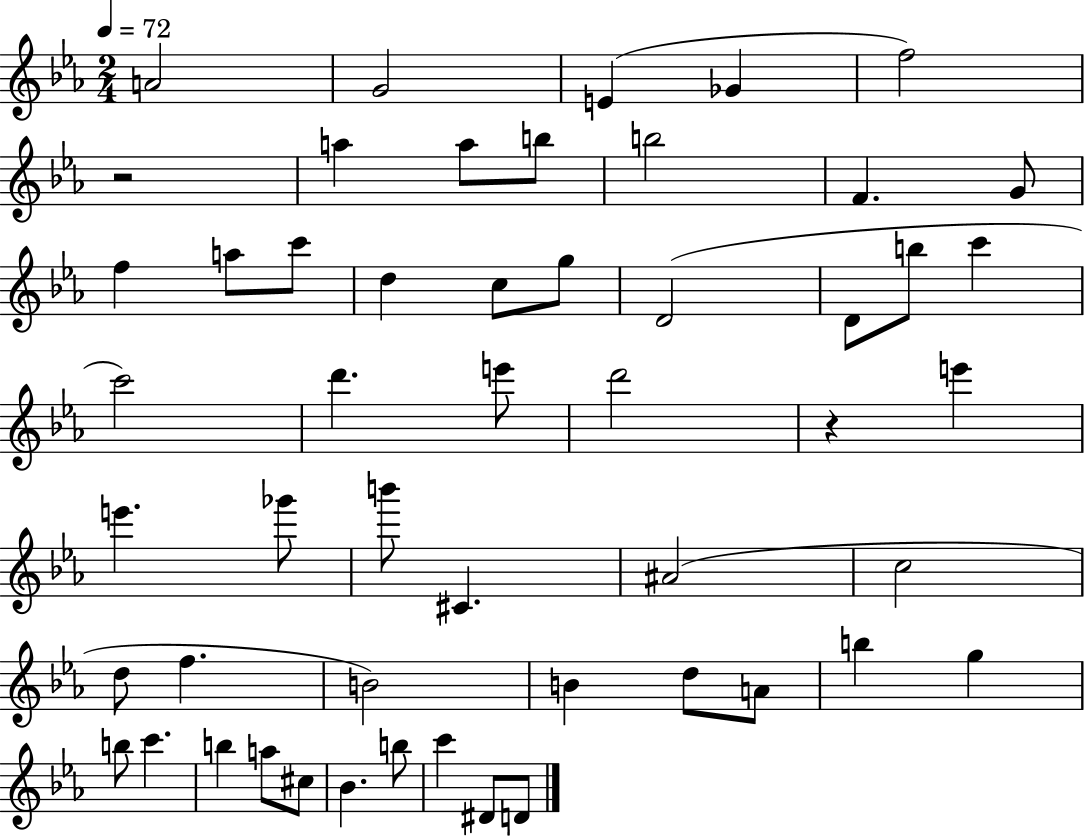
A4/h G4/h E4/q Gb4/q F5/h R/h A5/q A5/e B5/e B5/h F4/q. G4/e F5/q A5/e C6/e D5/q C5/e G5/e D4/h D4/e B5/e C6/q C6/h D6/q. E6/e D6/h R/q E6/q E6/q. Gb6/e B6/e C#4/q. A#4/h C5/h D5/e F5/q. B4/h B4/q D5/e A4/e B5/q G5/q B5/e C6/q. B5/q A5/e C#5/e Bb4/q. B5/e C6/q D#4/e D4/e